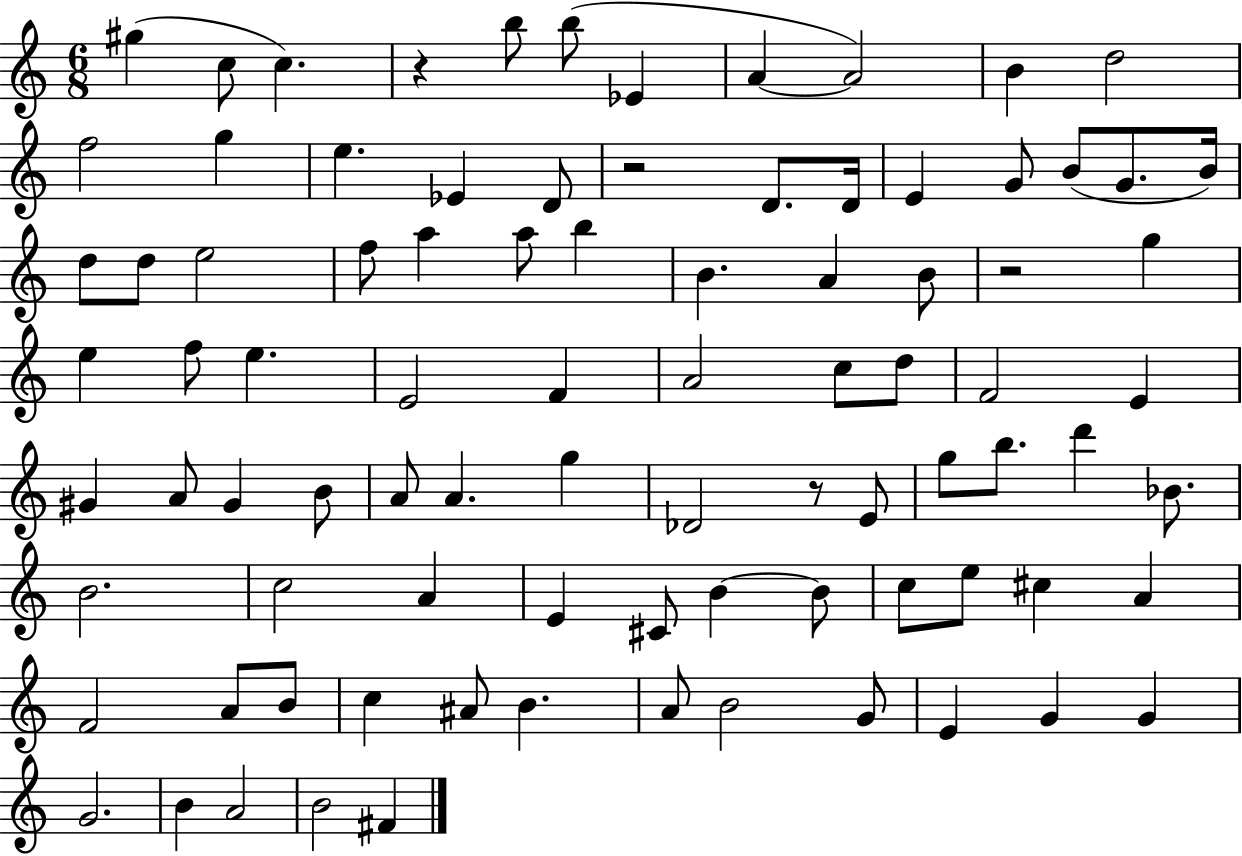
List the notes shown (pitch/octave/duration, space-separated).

G#5/q C5/e C5/q. R/q B5/e B5/e Eb4/q A4/q A4/h B4/q D5/h F5/h G5/q E5/q. Eb4/q D4/e R/h D4/e. D4/s E4/q G4/e B4/e G4/e. B4/s D5/e D5/e E5/h F5/e A5/q A5/e B5/q B4/q. A4/q B4/e R/h G5/q E5/q F5/e E5/q. E4/h F4/q A4/h C5/e D5/e F4/h E4/q G#4/q A4/e G#4/q B4/e A4/e A4/q. G5/q Db4/h R/e E4/e G5/e B5/e. D6/q Bb4/e. B4/h. C5/h A4/q E4/q C#4/e B4/q B4/e C5/e E5/e C#5/q A4/q F4/h A4/e B4/e C5/q A#4/e B4/q. A4/e B4/h G4/e E4/q G4/q G4/q G4/h. B4/q A4/h B4/h F#4/q